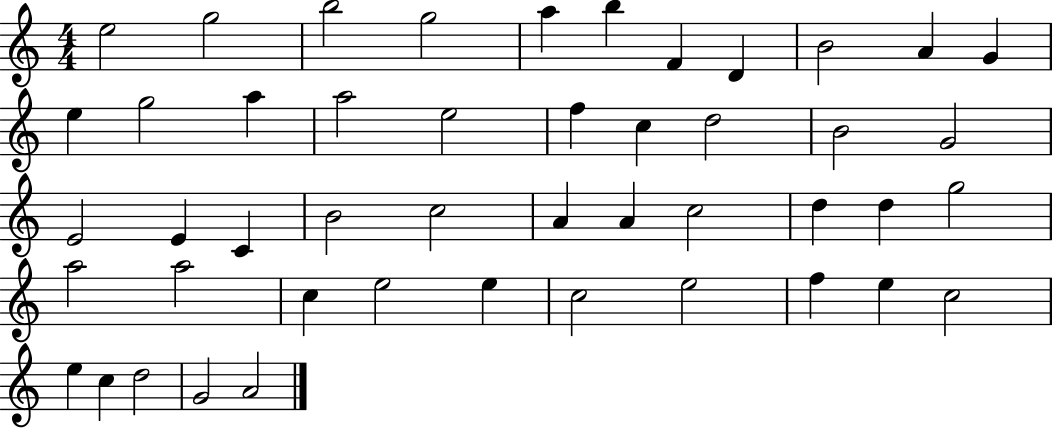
{
  \clef treble
  \numericTimeSignature
  \time 4/4
  \key c \major
  e''2 g''2 | b''2 g''2 | a''4 b''4 f'4 d'4 | b'2 a'4 g'4 | \break e''4 g''2 a''4 | a''2 e''2 | f''4 c''4 d''2 | b'2 g'2 | \break e'2 e'4 c'4 | b'2 c''2 | a'4 a'4 c''2 | d''4 d''4 g''2 | \break a''2 a''2 | c''4 e''2 e''4 | c''2 e''2 | f''4 e''4 c''2 | \break e''4 c''4 d''2 | g'2 a'2 | \bar "|."
}